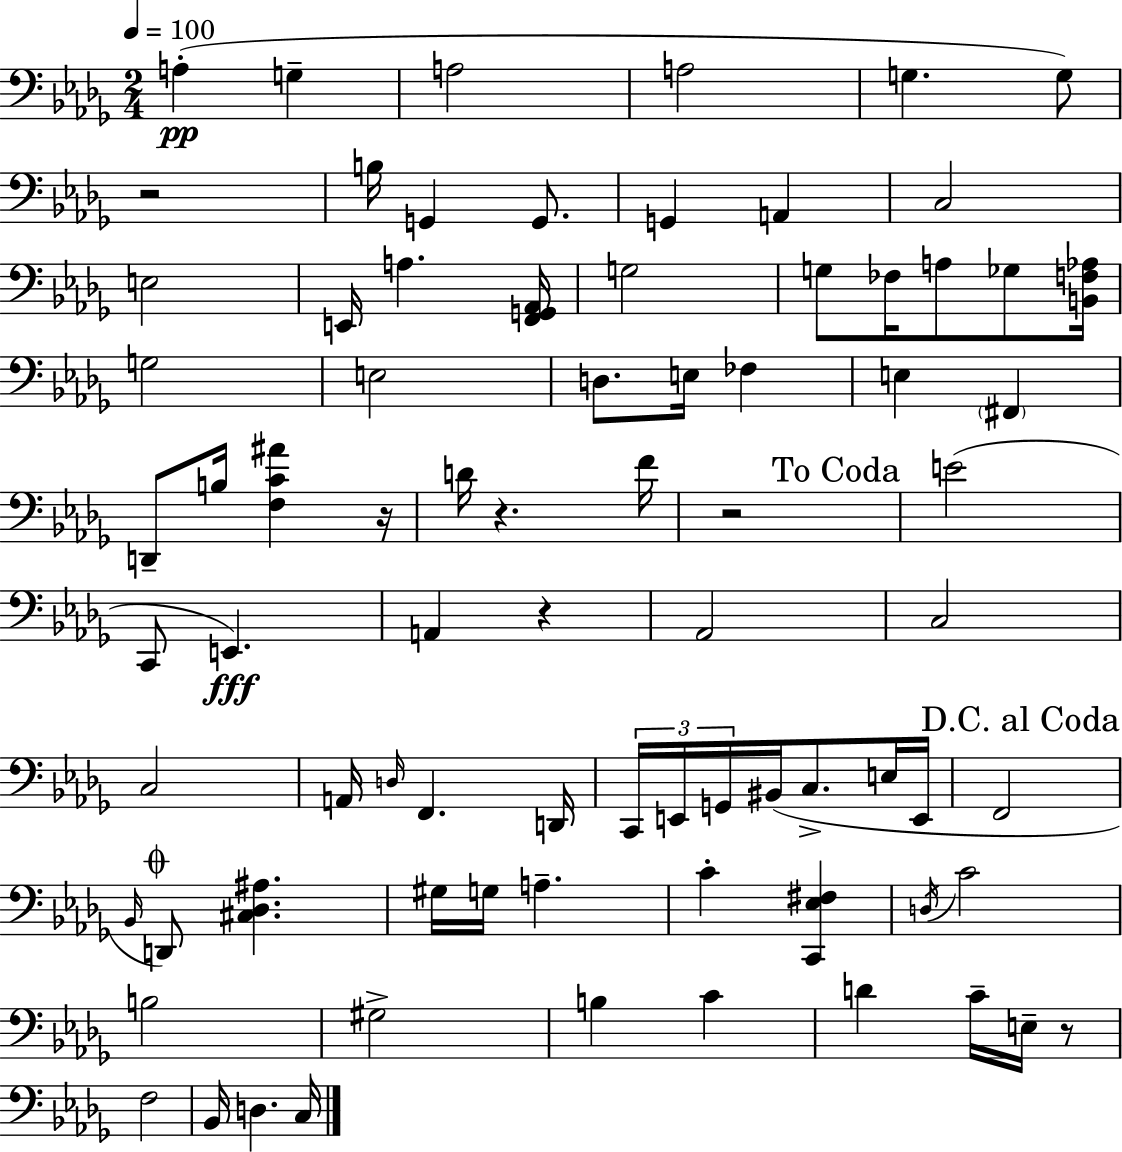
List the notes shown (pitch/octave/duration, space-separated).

A3/q G3/q A3/h A3/h G3/q. G3/e R/h B3/s G2/q G2/e. G2/q A2/q C3/h E3/h E2/s A3/q. [F2,G2,Ab2]/s G3/h G3/e Fb3/s A3/e Gb3/e [B2,F3,Ab3]/s G3/h E3/h D3/e. E3/s Fb3/q E3/q F#2/q D2/e B3/s [F3,C4,A#4]/q R/s D4/s R/q. F4/s R/h E4/h C2/e E2/q. A2/q R/q Ab2/h C3/h C3/h A2/s {D3/s} F2/q. D2/s 3(C2/s E2/s G2/s) B#2/s C3/e. E3/s E2/s F2/h {Bb2/s} D2/e [C#3,Db3,A#3]/q. G#3/s G3/s A3/q. C4/q [C2,Eb3,F#3]/q {D3/s} C4/h B3/h G#3/h B3/q C4/q D4/q C4/s E3/s R/e F3/h Bb2/s D3/q. C3/s